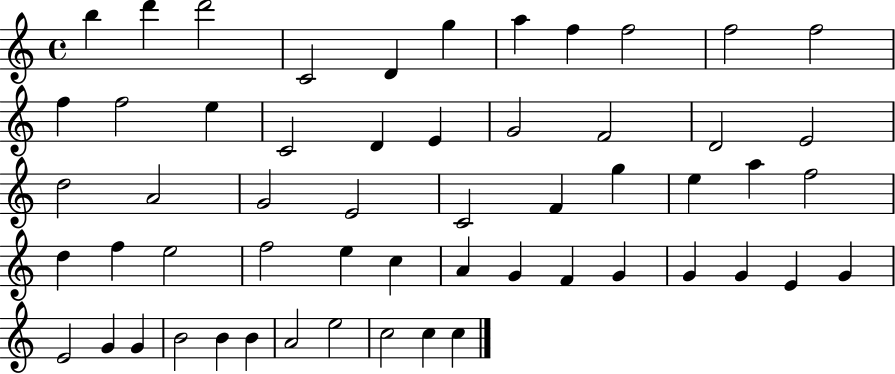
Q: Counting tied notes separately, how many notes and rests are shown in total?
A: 56